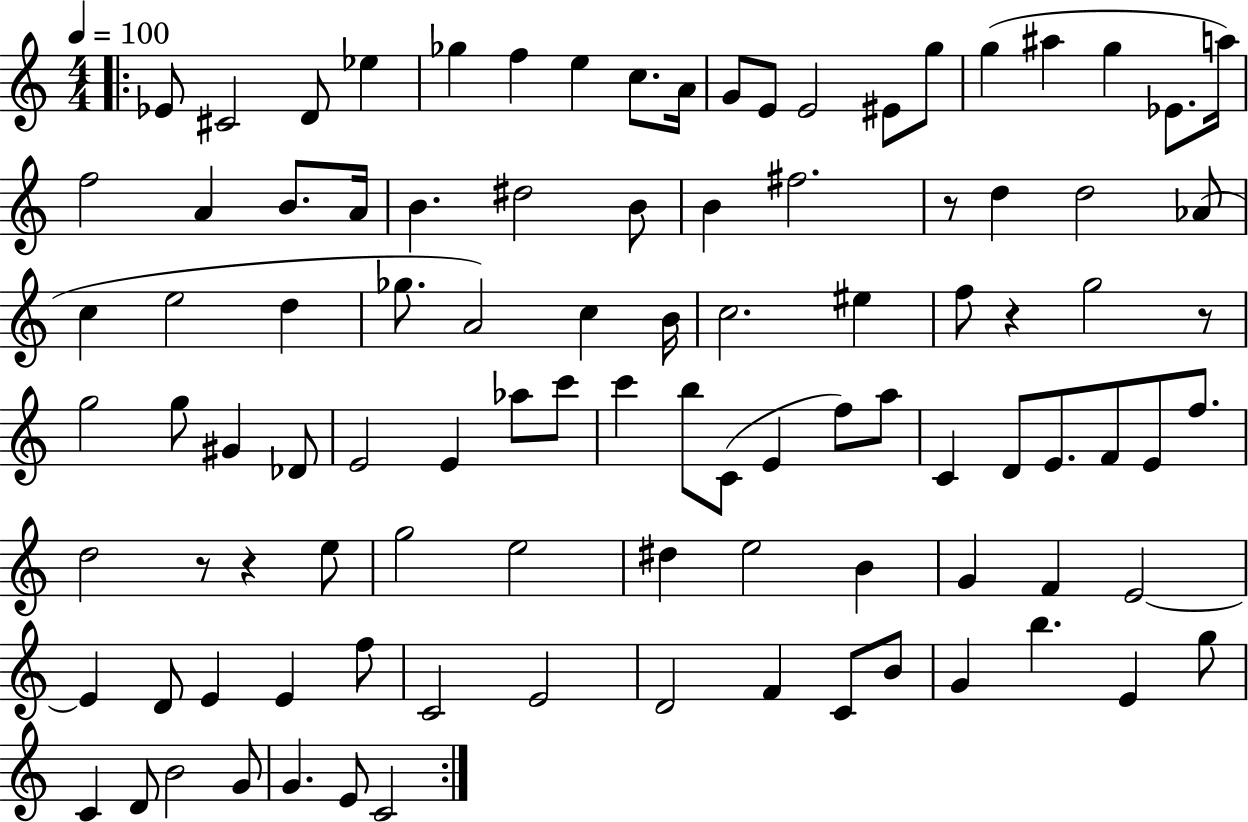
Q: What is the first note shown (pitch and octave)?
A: Eb4